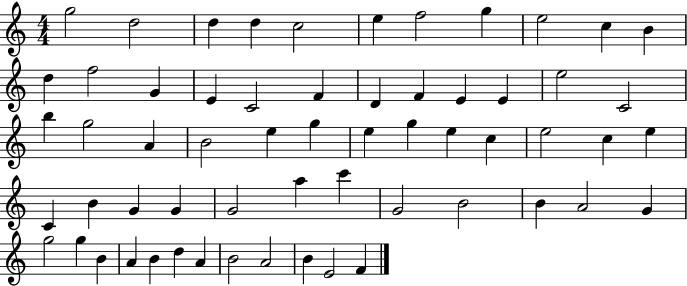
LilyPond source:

{
  \clef treble
  \numericTimeSignature
  \time 4/4
  \key c \major
  g''2 d''2 | d''4 d''4 c''2 | e''4 f''2 g''4 | e''2 c''4 b'4 | \break d''4 f''2 g'4 | e'4 c'2 f'4 | d'4 f'4 e'4 e'4 | e''2 c'2 | \break b''4 g''2 a'4 | b'2 e''4 g''4 | e''4 g''4 e''4 c''4 | e''2 c''4 e''4 | \break c'4 b'4 g'4 g'4 | g'2 a''4 c'''4 | g'2 b'2 | b'4 a'2 g'4 | \break g''2 g''4 b'4 | a'4 b'4 d''4 a'4 | b'2 a'2 | b'4 e'2 f'4 | \break \bar "|."
}